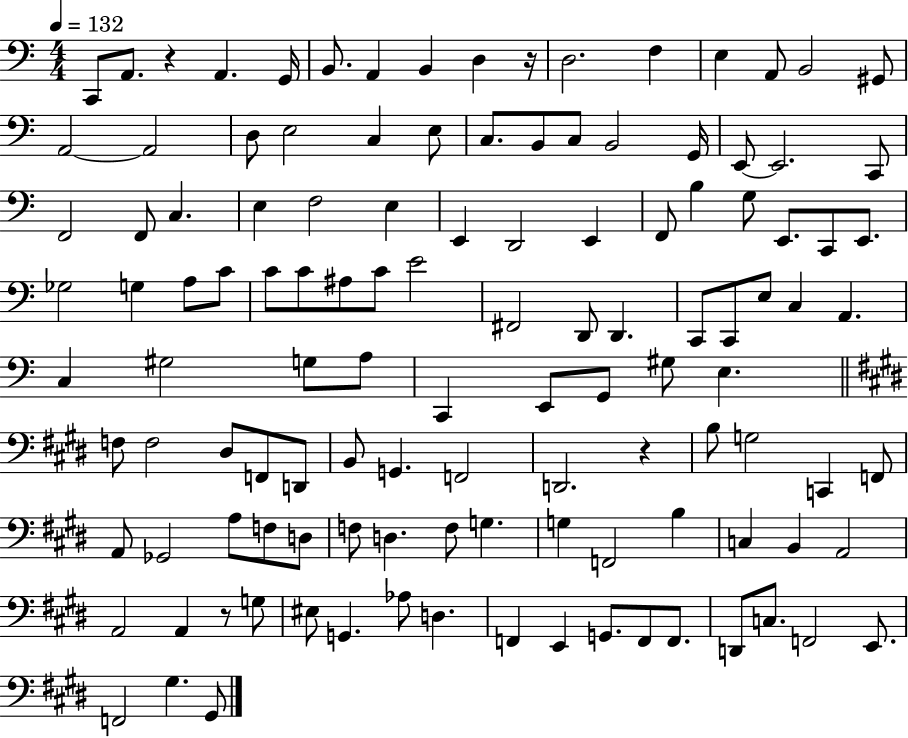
C2/e A2/e. R/q A2/q. G2/s B2/e. A2/q B2/q D3/q R/s D3/h. F3/q E3/q A2/e B2/h G#2/e A2/h A2/h D3/e E3/h C3/q E3/e C3/e. B2/e C3/e B2/h G2/s E2/e E2/h. C2/e F2/h F2/e C3/q. E3/q F3/h E3/q E2/q D2/h E2/q F2/e B3/q G3/e E2/e. C2/e E2/e. Gb3/h G3/q A3/e C4/e C4/e C4/e A#3/e C4/e E4/h F#2/h D2/e D2/q. C2/e C2/e E3/e C3/q A2/q. C3/q G#3/h G3/e A3/e C2/q E2/e G2/e G#3/e E3/q. F3/e F3/h D#3/e F2/e D2/e B2/e G2/q. F2/h D2/h. R/q B3/e G3/h C2/q F2/e A2/e Gb2/h A3/e F3/e D3/e F3/e D3/q. F3/e G3/q. G3/q F2/h B3/q C3/q B2/q A2/h A2/h A2/q R/e G3/e E#3/e G2/q. Ab3/e D3/q. F2/q E2/q G2/e. F2/e F2/e. D2/e C3/e. F2/h E2/e. F2/h G#3/q. G#2/e